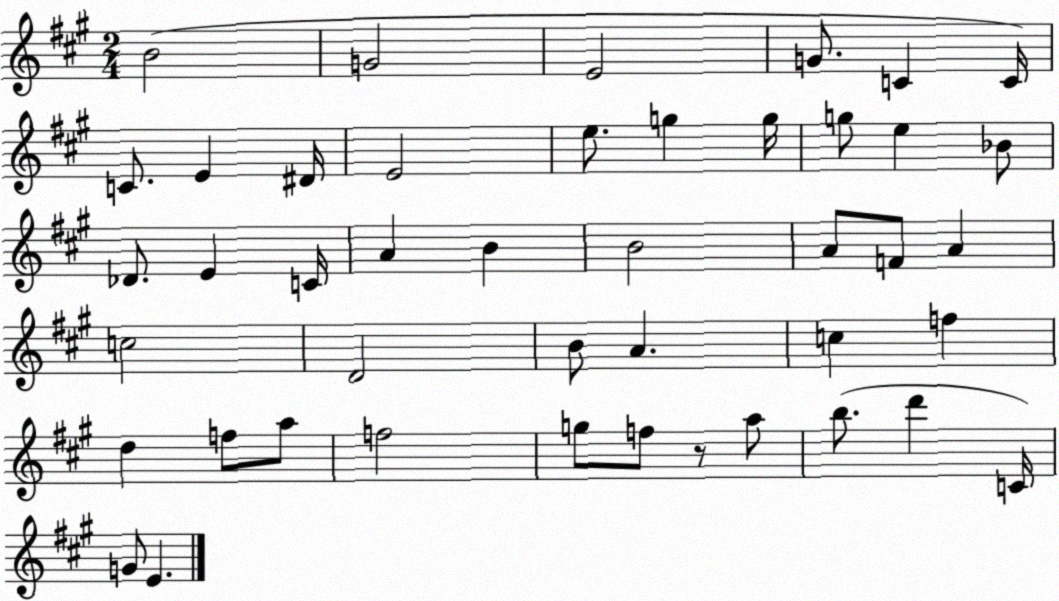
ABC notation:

X:1
T:
M:2/4
L:1/8
K:A
(B4 | =G4 | E4 | =G3/2 =C2 =C/2) |
=C3/2 E2 ^D/2 | E4 | e3/2 =g2 =g/2 | =g e2 _B |
_D3/2 E2 =C/2 | A2 B2 | B4 | A =F A2 |
=c4 | D4 | B A3 | =c2 =f2 |
d2 =f a | =f4 | =g =f z a | (b3/2 d'2 =C/2) |
=G E3 |]